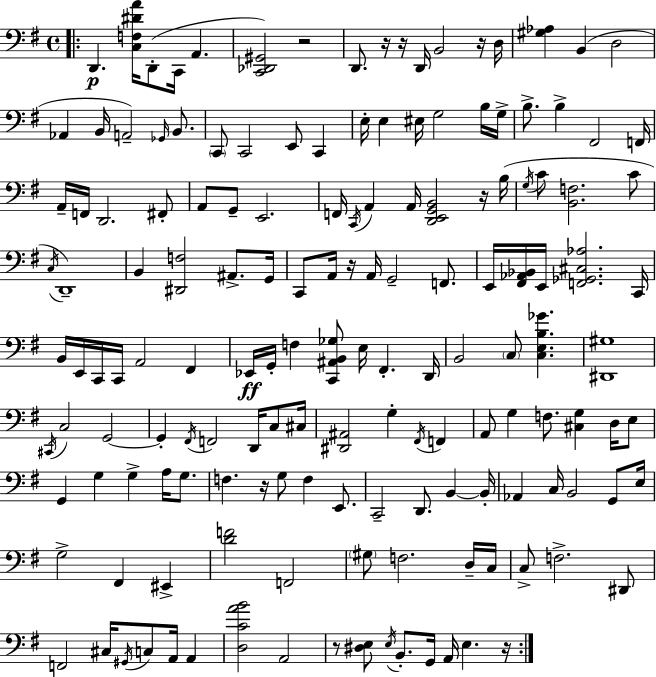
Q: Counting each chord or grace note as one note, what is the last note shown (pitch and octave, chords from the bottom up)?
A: E3